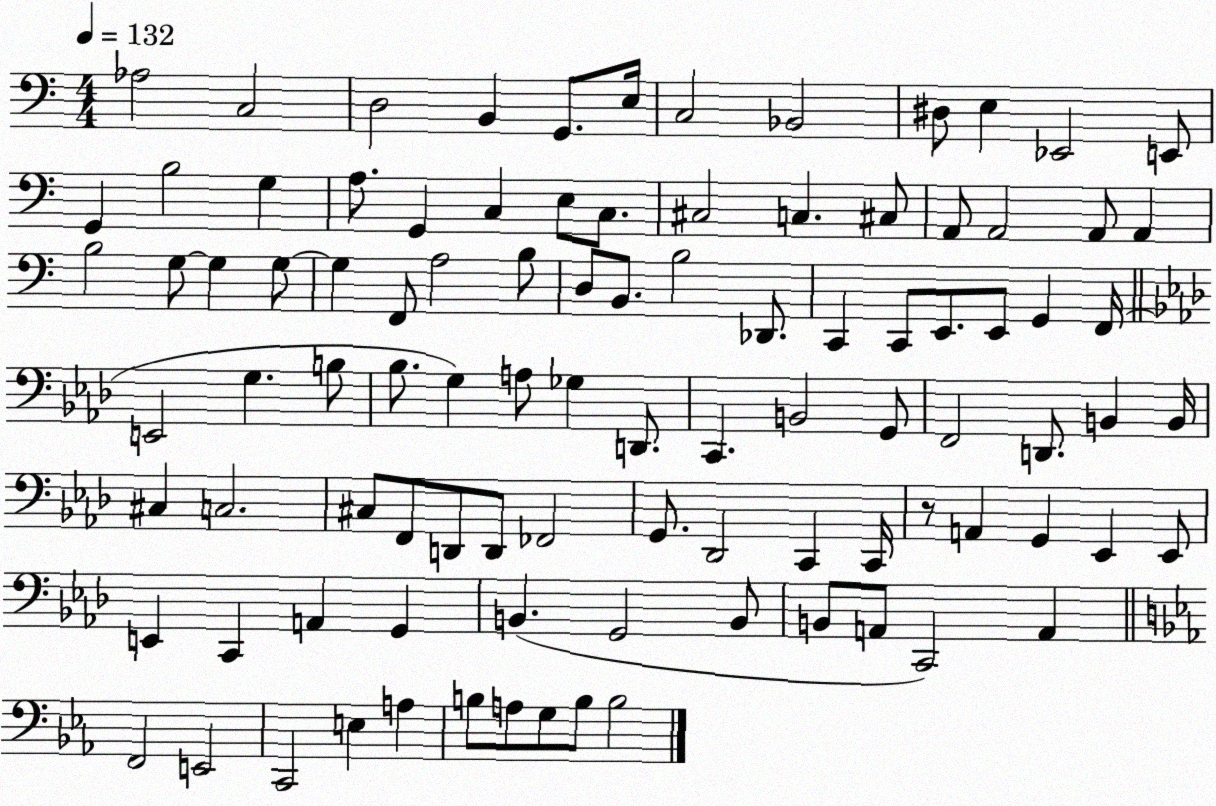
X:1
T:
M:4/4
L:1/8
Q:1/4=132
K:C clef=bass
_A,4 C,4 | D,4 B,,2 G,,3/2 E,/2 | C,4 _B,,4 | ^D, E,2 _E,,4 =E,, |
G,,2 B,4 G,2 | A,3/2 G,,2 C,2 E, C,3/2 | ^C,4 =C,3 ^C, | A,, A,,4 A,, A,,2 |
B,4 G,- G,2 G,- | G,2 F,, A,4 B, | D, B,,3/2 B,4 _D,,3/2 | C,,2 C,, E,,3/2 E,, G,,2 (F,,/2 ||
K:Ab clef=bass
=E,,4 G,3 =B, | B,3/2 G,2) =A, _G,2 =D,,3/2 | C,,3 =B,,4 G,, | F,,4 =D,,3/2 =B,,2 =B,,/2 |
^C,2 =C,6 | ^C, F,, =D,, =D,, _F,,4 | G,,3/2 D,,4 C,,2 C,,/2 | z =A,,2 G,,2 E,,2 E,, |
=E,,2 C,,2 =A,,2 G,,2 | (=B,,3 G,,4 =B,, | =B,, =A,, C,,4) =A,,2 ||
K:Eb clef=bass
F,,4 =E,,4 | C,,4 =E,2 =A,2 | =B, =A, G, =B, =B,4 |]